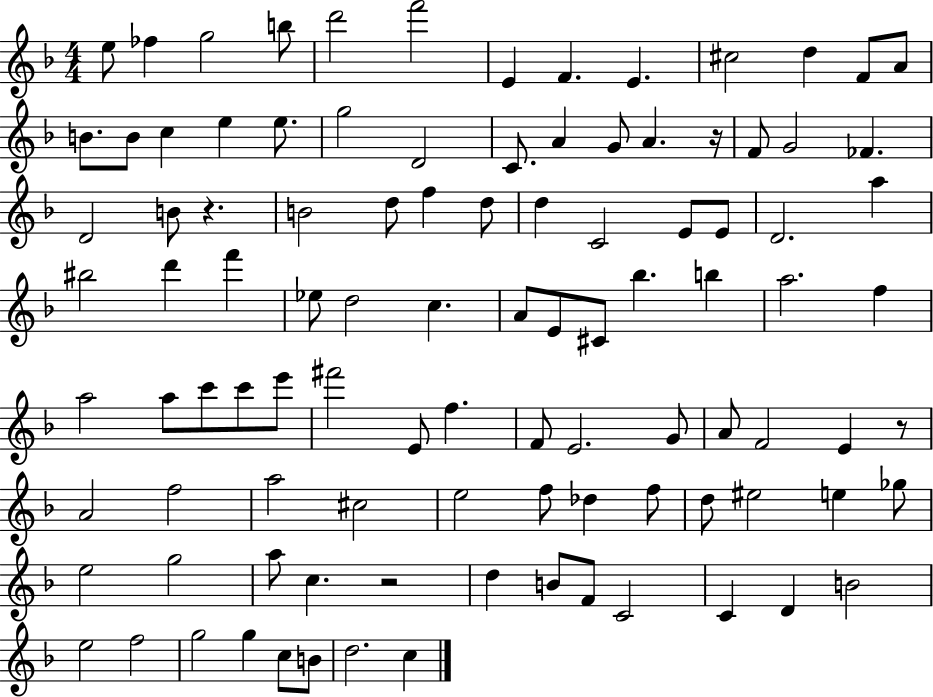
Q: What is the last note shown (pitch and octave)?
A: C5